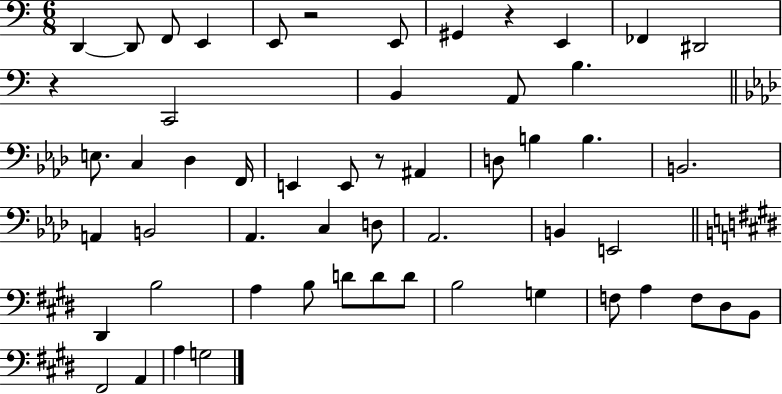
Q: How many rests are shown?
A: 4